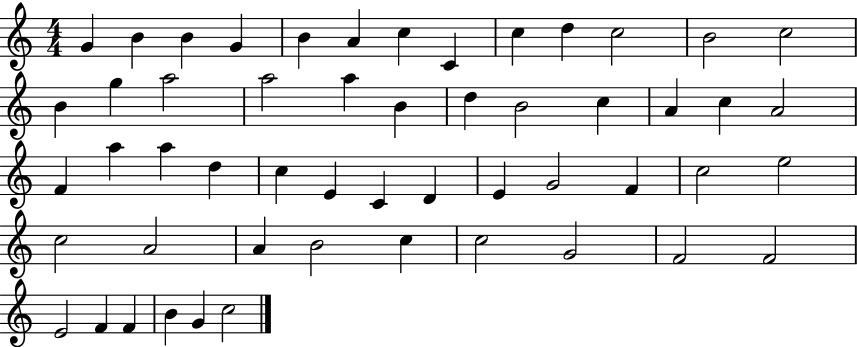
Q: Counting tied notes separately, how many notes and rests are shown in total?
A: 53